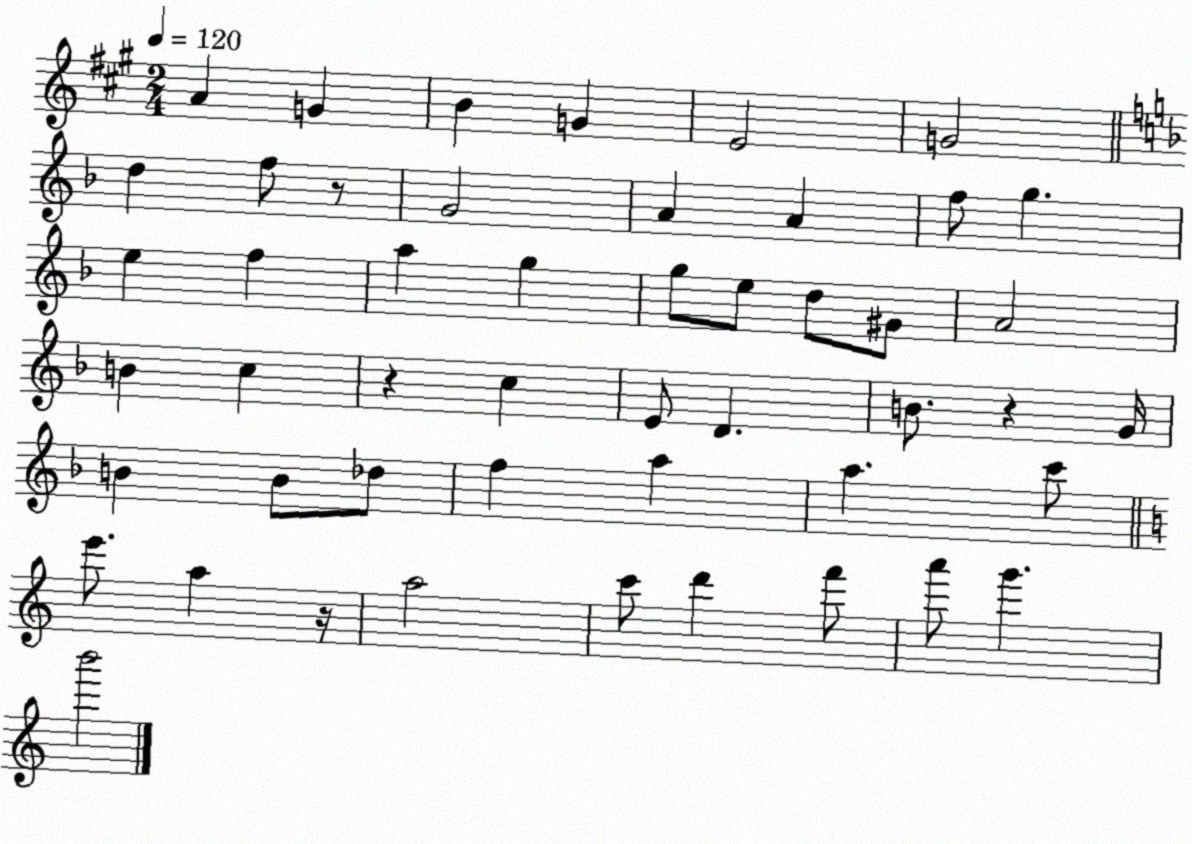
X:1
T:
M:2/4
L:1/8
Q:1/4=120
K:A
A2 =G2 | B2 =G2 | E4 | =G4 ||
K:F
d2 f z | G4 | A2 A2 | f g3 |
e2 f2 | a2 g2 | g e d ^G | A4 |
=B2 c2 | z2 c2 | E D3 | =B3/2 z2 G/2 |
=B2 =B _d | f2 a2 | a3 c' ||
K:Am
e'3/2 a2 z/2 | a4 | c' d'2 f' | a' g'3 |
b'4 |]